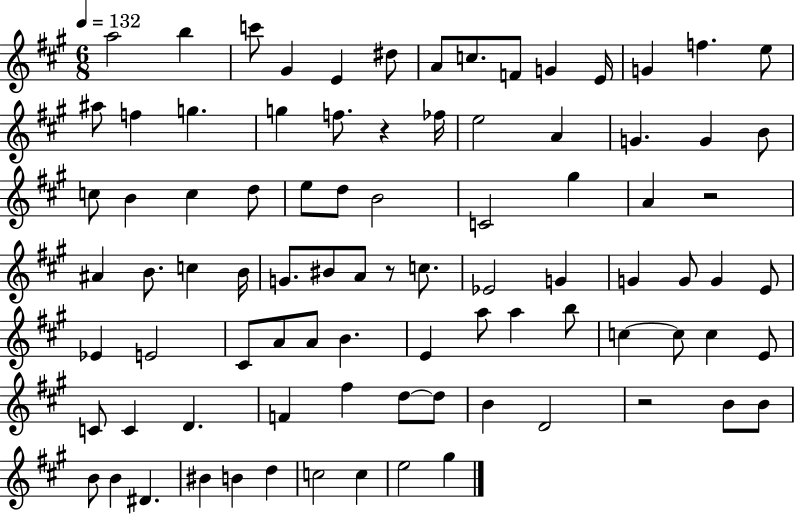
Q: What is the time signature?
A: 6/8